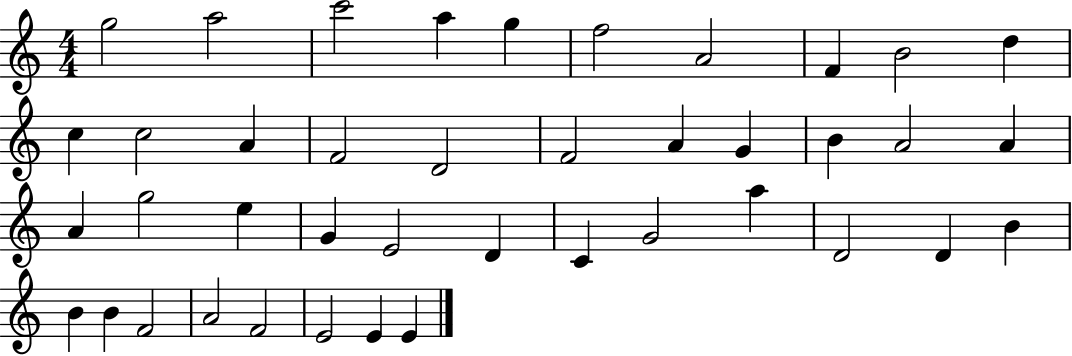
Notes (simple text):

G5/h A5/h C6/h A5/q G5/q F5/h A4/h F4/q B4/h D5/q C5/q C5/h A4/q F4/h D4/h F4/h A4/q G4/q B4/q A4/h A4/q A4/q G5/h E5/q G4/q E4/h D4/q C4/q G4/h A5/q D4/h D4/q B4/q B4/q B4/q F4/h A4/h F4/h E4/h E4/q E4/q